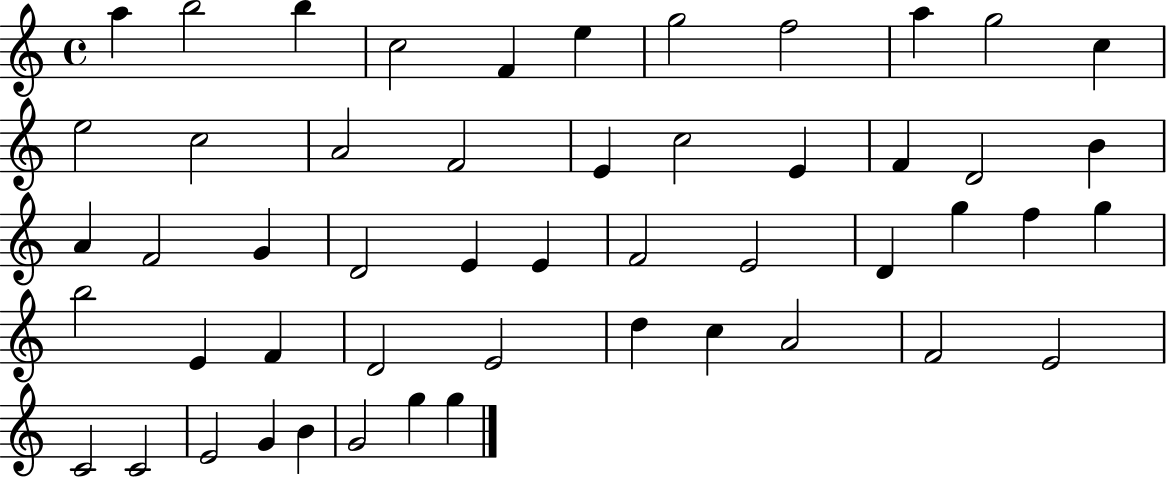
{
  \clef treble
  \time 4/4
  \defaultTimeSignature
  \key c \major
  a''4 b''2 b''4 | c''2 f'4 e''4 | g''2 f''2 | a''4 g''2 c''4 | \break e''2 c''2 | a'2 f'2 | e'4 c''2 e'4 | f'4 d'2 b'4 | \break a'4 f'2 g'4 | d'2 e'4 e'4 | f'2 e'2 | d'4 g''4 f''4 g''4 | \break b''2 e'4 f'4 | d'2 e'2 | d''4 c''4 a'2 | f'2 e'2 | \break c'2 c'2 | e'2 g'4 b'4 | g'2 g''4 g''4 | \bar "|."
}